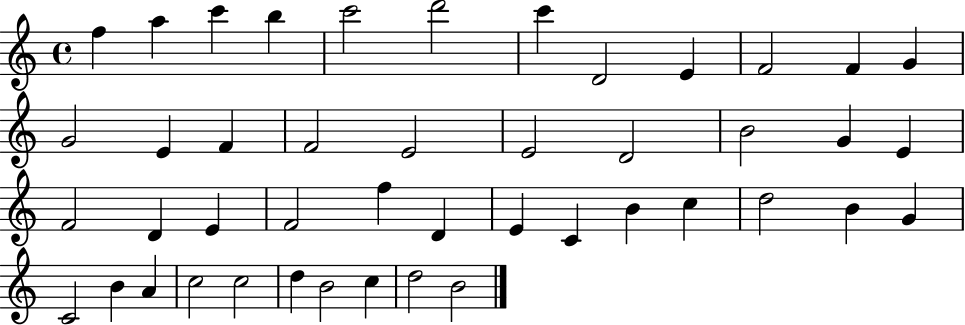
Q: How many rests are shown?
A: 0